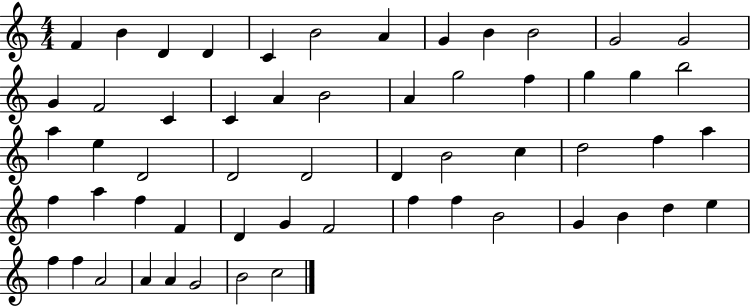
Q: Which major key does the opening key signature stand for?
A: C major